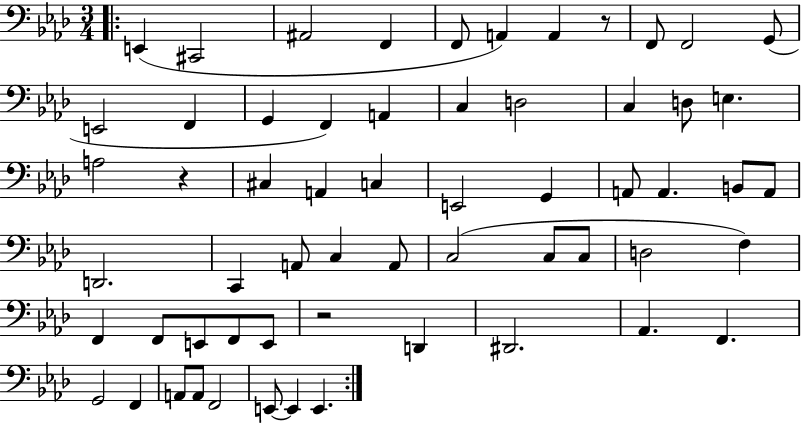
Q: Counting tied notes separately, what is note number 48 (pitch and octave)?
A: Ab2